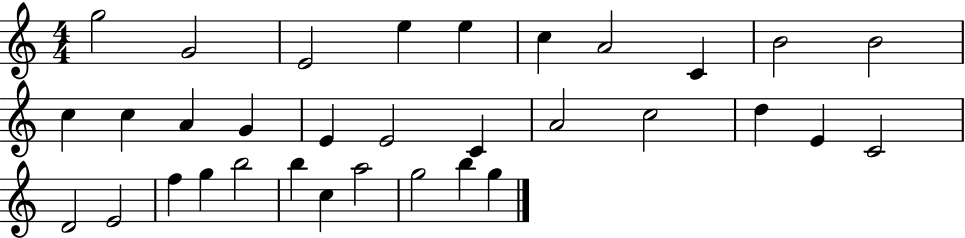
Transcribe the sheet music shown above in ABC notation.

X:1
T:
M:4/4
L:1/8
K:C
g4 G4 | E4 e2 e2 | c2 A4 C2 | B4 B4 |
c2 c2 A2 G2 | E2 E4 C2 | A4 c4 | d2 E2 C4 |
D4 E4 | f2 g2 b4 | b2 c2 a4 | g4 b2 g2 |]